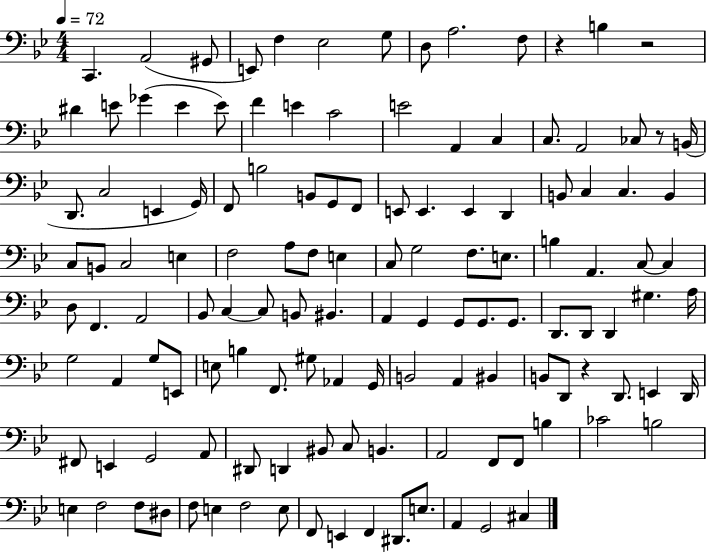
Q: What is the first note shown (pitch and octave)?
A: C2